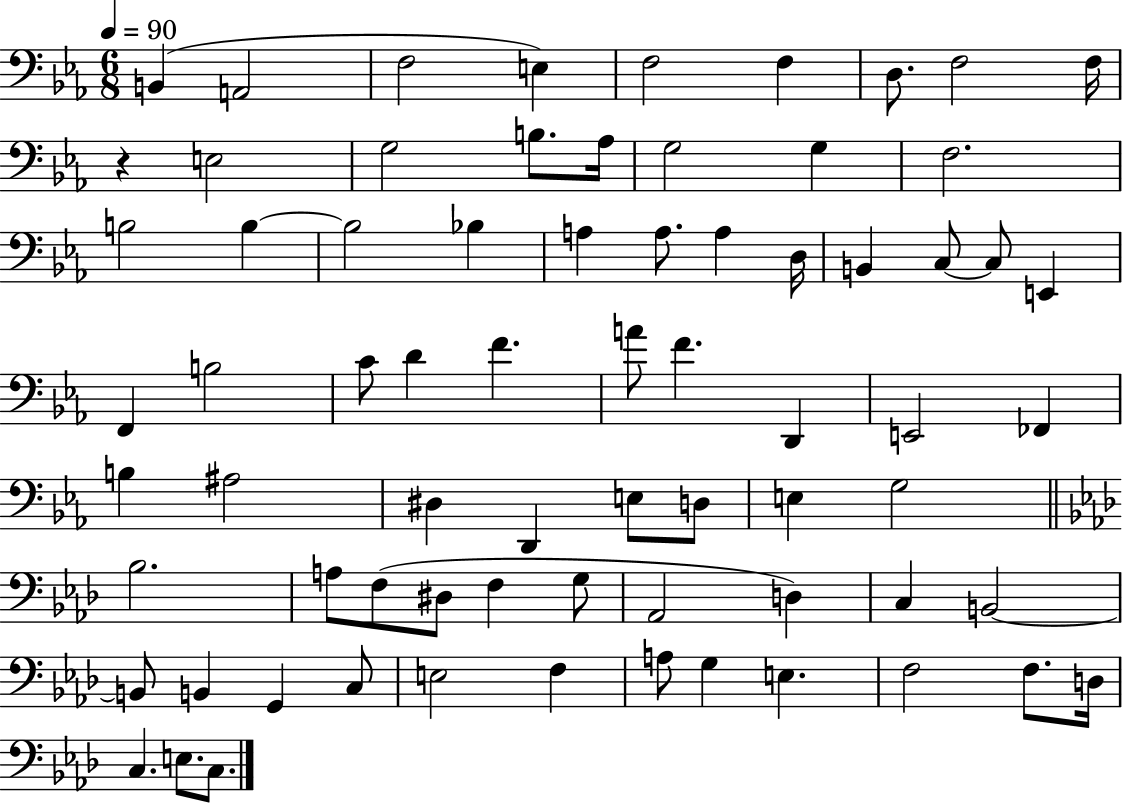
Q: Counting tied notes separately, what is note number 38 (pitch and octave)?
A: Fb2